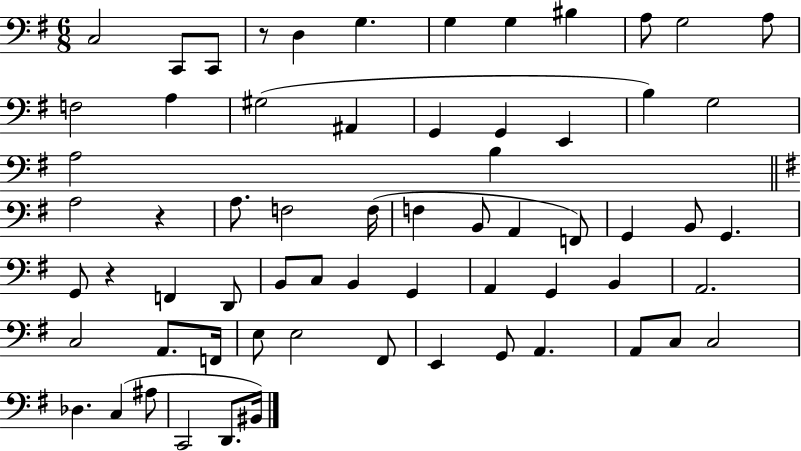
C3/h C2/e C2/e R/e D3/q G3/q. G3/q G3/q B#3/q A3/e G3/h A3/e F3/h A3/q G#3/h A#2/q G2/q G2/q E2/q B3/q G3/h A3/h B3/q A3/h R/q A3/e. F3/h F3/s F3/q B2/e A2/q F2/e G2/q B2/e G2/q. G2/e R/q F2/q D2/e B2/e C3/e B2/q G2/q A2/q G2/q B2/q A2/h. C3/h A2/e. F2/s E3/e E3/h F#2/e E2/q G2/e A2/q. A2/e C3/e C3/h Db3/q. C3/q A#3/e C2/h D2/e. B#2/s